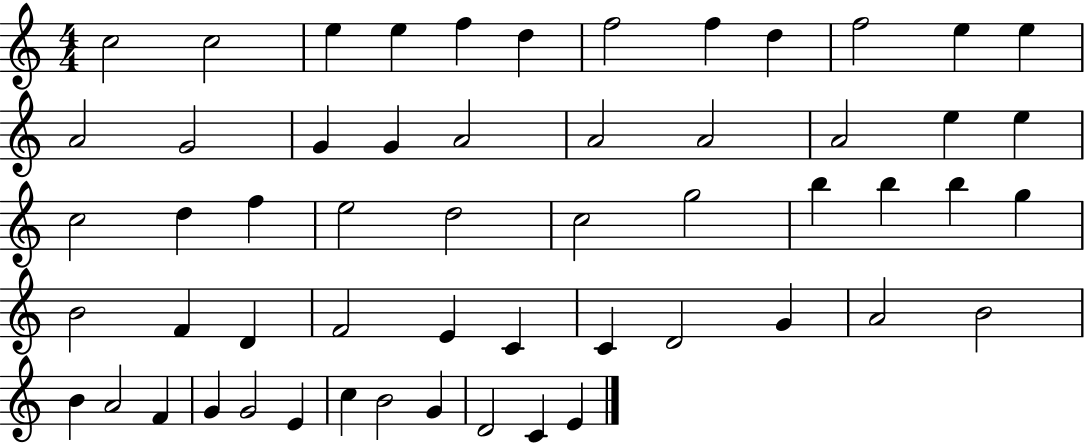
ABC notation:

X:1
T:
M:4/4
L:1/8
K:C
c4 c4 | e2 e2 f2 d2 | f4 f2 d2 | f4 e2 e2 |
A4 G4 | G2 G2 A4 | A4 A4 | A4 e2 e2 |
c4 d2 f2 | e4 d4 | c4 g4 | b2 b2 b2 g2 |
B4 F2 D2 | F4 E2 C2 | C2 D4 G2 | A4 B4 |
B2 A4 F2 | G2 G4 E2 | c2 B4 G2 | D4 C2 E2 |]